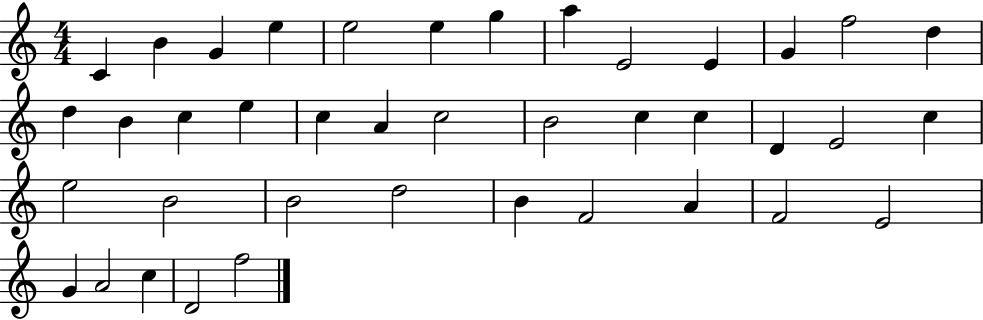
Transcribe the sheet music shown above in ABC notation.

X:1
T:
M:4/4
L:1/8
K:C
C2 B2 G2 e2 | e4 e2 g2 | a2 E4 E2 | G2 f4 d2 |
d2 B2 c2 e2 | c2 A2 c4 | B4 c2 c2 | D2 E4 c2 |
e4 B4 | B4 d4 | B2 F4 A2 | F4 E4 |
G2 A4 c2 | D4 f4 |]